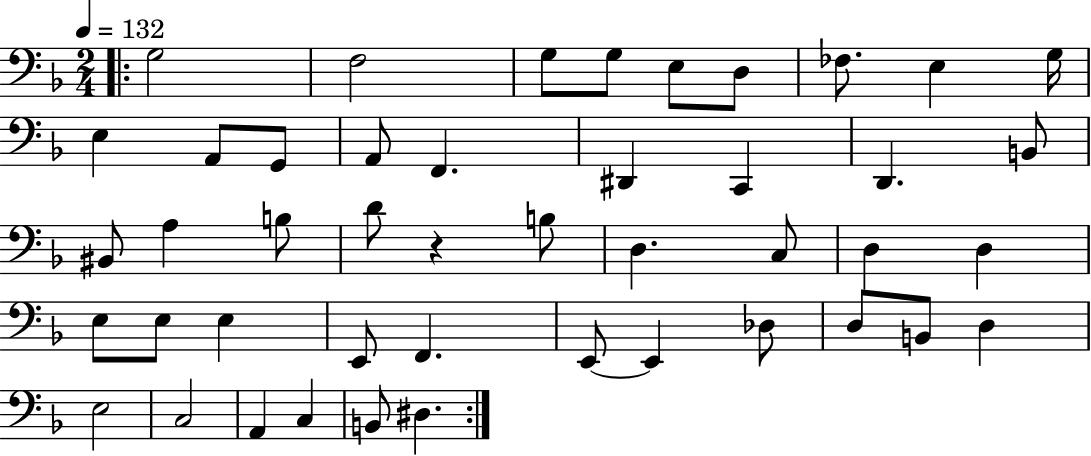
G3/h F3/h G3/e G3/e E3/e D3/e Fb3/e. E3/q G3/s E3/q A2/e G2/e A2/e F2/q. D#2/q C2/q D2/q. B2/e B#2/e A3/q B3/e D4/e R/q B3/e D3/q. C3/e D3/q D3/q E3/e E3/e E3/q E2/e F2/q. E2/e E2/q Db3/e D3/e B2/e D3/q E3/h C3/h A2/q C3/q B2/e D#3/q.